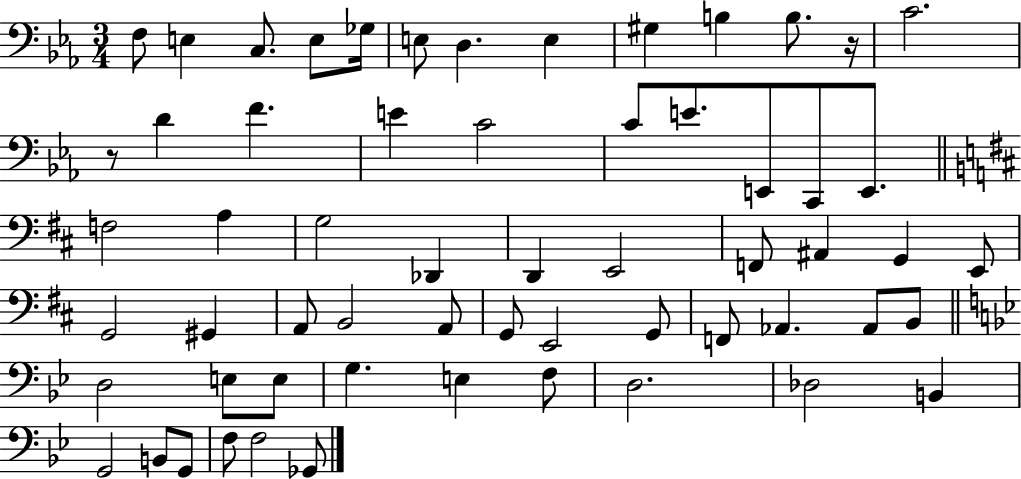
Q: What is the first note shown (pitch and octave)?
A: F3